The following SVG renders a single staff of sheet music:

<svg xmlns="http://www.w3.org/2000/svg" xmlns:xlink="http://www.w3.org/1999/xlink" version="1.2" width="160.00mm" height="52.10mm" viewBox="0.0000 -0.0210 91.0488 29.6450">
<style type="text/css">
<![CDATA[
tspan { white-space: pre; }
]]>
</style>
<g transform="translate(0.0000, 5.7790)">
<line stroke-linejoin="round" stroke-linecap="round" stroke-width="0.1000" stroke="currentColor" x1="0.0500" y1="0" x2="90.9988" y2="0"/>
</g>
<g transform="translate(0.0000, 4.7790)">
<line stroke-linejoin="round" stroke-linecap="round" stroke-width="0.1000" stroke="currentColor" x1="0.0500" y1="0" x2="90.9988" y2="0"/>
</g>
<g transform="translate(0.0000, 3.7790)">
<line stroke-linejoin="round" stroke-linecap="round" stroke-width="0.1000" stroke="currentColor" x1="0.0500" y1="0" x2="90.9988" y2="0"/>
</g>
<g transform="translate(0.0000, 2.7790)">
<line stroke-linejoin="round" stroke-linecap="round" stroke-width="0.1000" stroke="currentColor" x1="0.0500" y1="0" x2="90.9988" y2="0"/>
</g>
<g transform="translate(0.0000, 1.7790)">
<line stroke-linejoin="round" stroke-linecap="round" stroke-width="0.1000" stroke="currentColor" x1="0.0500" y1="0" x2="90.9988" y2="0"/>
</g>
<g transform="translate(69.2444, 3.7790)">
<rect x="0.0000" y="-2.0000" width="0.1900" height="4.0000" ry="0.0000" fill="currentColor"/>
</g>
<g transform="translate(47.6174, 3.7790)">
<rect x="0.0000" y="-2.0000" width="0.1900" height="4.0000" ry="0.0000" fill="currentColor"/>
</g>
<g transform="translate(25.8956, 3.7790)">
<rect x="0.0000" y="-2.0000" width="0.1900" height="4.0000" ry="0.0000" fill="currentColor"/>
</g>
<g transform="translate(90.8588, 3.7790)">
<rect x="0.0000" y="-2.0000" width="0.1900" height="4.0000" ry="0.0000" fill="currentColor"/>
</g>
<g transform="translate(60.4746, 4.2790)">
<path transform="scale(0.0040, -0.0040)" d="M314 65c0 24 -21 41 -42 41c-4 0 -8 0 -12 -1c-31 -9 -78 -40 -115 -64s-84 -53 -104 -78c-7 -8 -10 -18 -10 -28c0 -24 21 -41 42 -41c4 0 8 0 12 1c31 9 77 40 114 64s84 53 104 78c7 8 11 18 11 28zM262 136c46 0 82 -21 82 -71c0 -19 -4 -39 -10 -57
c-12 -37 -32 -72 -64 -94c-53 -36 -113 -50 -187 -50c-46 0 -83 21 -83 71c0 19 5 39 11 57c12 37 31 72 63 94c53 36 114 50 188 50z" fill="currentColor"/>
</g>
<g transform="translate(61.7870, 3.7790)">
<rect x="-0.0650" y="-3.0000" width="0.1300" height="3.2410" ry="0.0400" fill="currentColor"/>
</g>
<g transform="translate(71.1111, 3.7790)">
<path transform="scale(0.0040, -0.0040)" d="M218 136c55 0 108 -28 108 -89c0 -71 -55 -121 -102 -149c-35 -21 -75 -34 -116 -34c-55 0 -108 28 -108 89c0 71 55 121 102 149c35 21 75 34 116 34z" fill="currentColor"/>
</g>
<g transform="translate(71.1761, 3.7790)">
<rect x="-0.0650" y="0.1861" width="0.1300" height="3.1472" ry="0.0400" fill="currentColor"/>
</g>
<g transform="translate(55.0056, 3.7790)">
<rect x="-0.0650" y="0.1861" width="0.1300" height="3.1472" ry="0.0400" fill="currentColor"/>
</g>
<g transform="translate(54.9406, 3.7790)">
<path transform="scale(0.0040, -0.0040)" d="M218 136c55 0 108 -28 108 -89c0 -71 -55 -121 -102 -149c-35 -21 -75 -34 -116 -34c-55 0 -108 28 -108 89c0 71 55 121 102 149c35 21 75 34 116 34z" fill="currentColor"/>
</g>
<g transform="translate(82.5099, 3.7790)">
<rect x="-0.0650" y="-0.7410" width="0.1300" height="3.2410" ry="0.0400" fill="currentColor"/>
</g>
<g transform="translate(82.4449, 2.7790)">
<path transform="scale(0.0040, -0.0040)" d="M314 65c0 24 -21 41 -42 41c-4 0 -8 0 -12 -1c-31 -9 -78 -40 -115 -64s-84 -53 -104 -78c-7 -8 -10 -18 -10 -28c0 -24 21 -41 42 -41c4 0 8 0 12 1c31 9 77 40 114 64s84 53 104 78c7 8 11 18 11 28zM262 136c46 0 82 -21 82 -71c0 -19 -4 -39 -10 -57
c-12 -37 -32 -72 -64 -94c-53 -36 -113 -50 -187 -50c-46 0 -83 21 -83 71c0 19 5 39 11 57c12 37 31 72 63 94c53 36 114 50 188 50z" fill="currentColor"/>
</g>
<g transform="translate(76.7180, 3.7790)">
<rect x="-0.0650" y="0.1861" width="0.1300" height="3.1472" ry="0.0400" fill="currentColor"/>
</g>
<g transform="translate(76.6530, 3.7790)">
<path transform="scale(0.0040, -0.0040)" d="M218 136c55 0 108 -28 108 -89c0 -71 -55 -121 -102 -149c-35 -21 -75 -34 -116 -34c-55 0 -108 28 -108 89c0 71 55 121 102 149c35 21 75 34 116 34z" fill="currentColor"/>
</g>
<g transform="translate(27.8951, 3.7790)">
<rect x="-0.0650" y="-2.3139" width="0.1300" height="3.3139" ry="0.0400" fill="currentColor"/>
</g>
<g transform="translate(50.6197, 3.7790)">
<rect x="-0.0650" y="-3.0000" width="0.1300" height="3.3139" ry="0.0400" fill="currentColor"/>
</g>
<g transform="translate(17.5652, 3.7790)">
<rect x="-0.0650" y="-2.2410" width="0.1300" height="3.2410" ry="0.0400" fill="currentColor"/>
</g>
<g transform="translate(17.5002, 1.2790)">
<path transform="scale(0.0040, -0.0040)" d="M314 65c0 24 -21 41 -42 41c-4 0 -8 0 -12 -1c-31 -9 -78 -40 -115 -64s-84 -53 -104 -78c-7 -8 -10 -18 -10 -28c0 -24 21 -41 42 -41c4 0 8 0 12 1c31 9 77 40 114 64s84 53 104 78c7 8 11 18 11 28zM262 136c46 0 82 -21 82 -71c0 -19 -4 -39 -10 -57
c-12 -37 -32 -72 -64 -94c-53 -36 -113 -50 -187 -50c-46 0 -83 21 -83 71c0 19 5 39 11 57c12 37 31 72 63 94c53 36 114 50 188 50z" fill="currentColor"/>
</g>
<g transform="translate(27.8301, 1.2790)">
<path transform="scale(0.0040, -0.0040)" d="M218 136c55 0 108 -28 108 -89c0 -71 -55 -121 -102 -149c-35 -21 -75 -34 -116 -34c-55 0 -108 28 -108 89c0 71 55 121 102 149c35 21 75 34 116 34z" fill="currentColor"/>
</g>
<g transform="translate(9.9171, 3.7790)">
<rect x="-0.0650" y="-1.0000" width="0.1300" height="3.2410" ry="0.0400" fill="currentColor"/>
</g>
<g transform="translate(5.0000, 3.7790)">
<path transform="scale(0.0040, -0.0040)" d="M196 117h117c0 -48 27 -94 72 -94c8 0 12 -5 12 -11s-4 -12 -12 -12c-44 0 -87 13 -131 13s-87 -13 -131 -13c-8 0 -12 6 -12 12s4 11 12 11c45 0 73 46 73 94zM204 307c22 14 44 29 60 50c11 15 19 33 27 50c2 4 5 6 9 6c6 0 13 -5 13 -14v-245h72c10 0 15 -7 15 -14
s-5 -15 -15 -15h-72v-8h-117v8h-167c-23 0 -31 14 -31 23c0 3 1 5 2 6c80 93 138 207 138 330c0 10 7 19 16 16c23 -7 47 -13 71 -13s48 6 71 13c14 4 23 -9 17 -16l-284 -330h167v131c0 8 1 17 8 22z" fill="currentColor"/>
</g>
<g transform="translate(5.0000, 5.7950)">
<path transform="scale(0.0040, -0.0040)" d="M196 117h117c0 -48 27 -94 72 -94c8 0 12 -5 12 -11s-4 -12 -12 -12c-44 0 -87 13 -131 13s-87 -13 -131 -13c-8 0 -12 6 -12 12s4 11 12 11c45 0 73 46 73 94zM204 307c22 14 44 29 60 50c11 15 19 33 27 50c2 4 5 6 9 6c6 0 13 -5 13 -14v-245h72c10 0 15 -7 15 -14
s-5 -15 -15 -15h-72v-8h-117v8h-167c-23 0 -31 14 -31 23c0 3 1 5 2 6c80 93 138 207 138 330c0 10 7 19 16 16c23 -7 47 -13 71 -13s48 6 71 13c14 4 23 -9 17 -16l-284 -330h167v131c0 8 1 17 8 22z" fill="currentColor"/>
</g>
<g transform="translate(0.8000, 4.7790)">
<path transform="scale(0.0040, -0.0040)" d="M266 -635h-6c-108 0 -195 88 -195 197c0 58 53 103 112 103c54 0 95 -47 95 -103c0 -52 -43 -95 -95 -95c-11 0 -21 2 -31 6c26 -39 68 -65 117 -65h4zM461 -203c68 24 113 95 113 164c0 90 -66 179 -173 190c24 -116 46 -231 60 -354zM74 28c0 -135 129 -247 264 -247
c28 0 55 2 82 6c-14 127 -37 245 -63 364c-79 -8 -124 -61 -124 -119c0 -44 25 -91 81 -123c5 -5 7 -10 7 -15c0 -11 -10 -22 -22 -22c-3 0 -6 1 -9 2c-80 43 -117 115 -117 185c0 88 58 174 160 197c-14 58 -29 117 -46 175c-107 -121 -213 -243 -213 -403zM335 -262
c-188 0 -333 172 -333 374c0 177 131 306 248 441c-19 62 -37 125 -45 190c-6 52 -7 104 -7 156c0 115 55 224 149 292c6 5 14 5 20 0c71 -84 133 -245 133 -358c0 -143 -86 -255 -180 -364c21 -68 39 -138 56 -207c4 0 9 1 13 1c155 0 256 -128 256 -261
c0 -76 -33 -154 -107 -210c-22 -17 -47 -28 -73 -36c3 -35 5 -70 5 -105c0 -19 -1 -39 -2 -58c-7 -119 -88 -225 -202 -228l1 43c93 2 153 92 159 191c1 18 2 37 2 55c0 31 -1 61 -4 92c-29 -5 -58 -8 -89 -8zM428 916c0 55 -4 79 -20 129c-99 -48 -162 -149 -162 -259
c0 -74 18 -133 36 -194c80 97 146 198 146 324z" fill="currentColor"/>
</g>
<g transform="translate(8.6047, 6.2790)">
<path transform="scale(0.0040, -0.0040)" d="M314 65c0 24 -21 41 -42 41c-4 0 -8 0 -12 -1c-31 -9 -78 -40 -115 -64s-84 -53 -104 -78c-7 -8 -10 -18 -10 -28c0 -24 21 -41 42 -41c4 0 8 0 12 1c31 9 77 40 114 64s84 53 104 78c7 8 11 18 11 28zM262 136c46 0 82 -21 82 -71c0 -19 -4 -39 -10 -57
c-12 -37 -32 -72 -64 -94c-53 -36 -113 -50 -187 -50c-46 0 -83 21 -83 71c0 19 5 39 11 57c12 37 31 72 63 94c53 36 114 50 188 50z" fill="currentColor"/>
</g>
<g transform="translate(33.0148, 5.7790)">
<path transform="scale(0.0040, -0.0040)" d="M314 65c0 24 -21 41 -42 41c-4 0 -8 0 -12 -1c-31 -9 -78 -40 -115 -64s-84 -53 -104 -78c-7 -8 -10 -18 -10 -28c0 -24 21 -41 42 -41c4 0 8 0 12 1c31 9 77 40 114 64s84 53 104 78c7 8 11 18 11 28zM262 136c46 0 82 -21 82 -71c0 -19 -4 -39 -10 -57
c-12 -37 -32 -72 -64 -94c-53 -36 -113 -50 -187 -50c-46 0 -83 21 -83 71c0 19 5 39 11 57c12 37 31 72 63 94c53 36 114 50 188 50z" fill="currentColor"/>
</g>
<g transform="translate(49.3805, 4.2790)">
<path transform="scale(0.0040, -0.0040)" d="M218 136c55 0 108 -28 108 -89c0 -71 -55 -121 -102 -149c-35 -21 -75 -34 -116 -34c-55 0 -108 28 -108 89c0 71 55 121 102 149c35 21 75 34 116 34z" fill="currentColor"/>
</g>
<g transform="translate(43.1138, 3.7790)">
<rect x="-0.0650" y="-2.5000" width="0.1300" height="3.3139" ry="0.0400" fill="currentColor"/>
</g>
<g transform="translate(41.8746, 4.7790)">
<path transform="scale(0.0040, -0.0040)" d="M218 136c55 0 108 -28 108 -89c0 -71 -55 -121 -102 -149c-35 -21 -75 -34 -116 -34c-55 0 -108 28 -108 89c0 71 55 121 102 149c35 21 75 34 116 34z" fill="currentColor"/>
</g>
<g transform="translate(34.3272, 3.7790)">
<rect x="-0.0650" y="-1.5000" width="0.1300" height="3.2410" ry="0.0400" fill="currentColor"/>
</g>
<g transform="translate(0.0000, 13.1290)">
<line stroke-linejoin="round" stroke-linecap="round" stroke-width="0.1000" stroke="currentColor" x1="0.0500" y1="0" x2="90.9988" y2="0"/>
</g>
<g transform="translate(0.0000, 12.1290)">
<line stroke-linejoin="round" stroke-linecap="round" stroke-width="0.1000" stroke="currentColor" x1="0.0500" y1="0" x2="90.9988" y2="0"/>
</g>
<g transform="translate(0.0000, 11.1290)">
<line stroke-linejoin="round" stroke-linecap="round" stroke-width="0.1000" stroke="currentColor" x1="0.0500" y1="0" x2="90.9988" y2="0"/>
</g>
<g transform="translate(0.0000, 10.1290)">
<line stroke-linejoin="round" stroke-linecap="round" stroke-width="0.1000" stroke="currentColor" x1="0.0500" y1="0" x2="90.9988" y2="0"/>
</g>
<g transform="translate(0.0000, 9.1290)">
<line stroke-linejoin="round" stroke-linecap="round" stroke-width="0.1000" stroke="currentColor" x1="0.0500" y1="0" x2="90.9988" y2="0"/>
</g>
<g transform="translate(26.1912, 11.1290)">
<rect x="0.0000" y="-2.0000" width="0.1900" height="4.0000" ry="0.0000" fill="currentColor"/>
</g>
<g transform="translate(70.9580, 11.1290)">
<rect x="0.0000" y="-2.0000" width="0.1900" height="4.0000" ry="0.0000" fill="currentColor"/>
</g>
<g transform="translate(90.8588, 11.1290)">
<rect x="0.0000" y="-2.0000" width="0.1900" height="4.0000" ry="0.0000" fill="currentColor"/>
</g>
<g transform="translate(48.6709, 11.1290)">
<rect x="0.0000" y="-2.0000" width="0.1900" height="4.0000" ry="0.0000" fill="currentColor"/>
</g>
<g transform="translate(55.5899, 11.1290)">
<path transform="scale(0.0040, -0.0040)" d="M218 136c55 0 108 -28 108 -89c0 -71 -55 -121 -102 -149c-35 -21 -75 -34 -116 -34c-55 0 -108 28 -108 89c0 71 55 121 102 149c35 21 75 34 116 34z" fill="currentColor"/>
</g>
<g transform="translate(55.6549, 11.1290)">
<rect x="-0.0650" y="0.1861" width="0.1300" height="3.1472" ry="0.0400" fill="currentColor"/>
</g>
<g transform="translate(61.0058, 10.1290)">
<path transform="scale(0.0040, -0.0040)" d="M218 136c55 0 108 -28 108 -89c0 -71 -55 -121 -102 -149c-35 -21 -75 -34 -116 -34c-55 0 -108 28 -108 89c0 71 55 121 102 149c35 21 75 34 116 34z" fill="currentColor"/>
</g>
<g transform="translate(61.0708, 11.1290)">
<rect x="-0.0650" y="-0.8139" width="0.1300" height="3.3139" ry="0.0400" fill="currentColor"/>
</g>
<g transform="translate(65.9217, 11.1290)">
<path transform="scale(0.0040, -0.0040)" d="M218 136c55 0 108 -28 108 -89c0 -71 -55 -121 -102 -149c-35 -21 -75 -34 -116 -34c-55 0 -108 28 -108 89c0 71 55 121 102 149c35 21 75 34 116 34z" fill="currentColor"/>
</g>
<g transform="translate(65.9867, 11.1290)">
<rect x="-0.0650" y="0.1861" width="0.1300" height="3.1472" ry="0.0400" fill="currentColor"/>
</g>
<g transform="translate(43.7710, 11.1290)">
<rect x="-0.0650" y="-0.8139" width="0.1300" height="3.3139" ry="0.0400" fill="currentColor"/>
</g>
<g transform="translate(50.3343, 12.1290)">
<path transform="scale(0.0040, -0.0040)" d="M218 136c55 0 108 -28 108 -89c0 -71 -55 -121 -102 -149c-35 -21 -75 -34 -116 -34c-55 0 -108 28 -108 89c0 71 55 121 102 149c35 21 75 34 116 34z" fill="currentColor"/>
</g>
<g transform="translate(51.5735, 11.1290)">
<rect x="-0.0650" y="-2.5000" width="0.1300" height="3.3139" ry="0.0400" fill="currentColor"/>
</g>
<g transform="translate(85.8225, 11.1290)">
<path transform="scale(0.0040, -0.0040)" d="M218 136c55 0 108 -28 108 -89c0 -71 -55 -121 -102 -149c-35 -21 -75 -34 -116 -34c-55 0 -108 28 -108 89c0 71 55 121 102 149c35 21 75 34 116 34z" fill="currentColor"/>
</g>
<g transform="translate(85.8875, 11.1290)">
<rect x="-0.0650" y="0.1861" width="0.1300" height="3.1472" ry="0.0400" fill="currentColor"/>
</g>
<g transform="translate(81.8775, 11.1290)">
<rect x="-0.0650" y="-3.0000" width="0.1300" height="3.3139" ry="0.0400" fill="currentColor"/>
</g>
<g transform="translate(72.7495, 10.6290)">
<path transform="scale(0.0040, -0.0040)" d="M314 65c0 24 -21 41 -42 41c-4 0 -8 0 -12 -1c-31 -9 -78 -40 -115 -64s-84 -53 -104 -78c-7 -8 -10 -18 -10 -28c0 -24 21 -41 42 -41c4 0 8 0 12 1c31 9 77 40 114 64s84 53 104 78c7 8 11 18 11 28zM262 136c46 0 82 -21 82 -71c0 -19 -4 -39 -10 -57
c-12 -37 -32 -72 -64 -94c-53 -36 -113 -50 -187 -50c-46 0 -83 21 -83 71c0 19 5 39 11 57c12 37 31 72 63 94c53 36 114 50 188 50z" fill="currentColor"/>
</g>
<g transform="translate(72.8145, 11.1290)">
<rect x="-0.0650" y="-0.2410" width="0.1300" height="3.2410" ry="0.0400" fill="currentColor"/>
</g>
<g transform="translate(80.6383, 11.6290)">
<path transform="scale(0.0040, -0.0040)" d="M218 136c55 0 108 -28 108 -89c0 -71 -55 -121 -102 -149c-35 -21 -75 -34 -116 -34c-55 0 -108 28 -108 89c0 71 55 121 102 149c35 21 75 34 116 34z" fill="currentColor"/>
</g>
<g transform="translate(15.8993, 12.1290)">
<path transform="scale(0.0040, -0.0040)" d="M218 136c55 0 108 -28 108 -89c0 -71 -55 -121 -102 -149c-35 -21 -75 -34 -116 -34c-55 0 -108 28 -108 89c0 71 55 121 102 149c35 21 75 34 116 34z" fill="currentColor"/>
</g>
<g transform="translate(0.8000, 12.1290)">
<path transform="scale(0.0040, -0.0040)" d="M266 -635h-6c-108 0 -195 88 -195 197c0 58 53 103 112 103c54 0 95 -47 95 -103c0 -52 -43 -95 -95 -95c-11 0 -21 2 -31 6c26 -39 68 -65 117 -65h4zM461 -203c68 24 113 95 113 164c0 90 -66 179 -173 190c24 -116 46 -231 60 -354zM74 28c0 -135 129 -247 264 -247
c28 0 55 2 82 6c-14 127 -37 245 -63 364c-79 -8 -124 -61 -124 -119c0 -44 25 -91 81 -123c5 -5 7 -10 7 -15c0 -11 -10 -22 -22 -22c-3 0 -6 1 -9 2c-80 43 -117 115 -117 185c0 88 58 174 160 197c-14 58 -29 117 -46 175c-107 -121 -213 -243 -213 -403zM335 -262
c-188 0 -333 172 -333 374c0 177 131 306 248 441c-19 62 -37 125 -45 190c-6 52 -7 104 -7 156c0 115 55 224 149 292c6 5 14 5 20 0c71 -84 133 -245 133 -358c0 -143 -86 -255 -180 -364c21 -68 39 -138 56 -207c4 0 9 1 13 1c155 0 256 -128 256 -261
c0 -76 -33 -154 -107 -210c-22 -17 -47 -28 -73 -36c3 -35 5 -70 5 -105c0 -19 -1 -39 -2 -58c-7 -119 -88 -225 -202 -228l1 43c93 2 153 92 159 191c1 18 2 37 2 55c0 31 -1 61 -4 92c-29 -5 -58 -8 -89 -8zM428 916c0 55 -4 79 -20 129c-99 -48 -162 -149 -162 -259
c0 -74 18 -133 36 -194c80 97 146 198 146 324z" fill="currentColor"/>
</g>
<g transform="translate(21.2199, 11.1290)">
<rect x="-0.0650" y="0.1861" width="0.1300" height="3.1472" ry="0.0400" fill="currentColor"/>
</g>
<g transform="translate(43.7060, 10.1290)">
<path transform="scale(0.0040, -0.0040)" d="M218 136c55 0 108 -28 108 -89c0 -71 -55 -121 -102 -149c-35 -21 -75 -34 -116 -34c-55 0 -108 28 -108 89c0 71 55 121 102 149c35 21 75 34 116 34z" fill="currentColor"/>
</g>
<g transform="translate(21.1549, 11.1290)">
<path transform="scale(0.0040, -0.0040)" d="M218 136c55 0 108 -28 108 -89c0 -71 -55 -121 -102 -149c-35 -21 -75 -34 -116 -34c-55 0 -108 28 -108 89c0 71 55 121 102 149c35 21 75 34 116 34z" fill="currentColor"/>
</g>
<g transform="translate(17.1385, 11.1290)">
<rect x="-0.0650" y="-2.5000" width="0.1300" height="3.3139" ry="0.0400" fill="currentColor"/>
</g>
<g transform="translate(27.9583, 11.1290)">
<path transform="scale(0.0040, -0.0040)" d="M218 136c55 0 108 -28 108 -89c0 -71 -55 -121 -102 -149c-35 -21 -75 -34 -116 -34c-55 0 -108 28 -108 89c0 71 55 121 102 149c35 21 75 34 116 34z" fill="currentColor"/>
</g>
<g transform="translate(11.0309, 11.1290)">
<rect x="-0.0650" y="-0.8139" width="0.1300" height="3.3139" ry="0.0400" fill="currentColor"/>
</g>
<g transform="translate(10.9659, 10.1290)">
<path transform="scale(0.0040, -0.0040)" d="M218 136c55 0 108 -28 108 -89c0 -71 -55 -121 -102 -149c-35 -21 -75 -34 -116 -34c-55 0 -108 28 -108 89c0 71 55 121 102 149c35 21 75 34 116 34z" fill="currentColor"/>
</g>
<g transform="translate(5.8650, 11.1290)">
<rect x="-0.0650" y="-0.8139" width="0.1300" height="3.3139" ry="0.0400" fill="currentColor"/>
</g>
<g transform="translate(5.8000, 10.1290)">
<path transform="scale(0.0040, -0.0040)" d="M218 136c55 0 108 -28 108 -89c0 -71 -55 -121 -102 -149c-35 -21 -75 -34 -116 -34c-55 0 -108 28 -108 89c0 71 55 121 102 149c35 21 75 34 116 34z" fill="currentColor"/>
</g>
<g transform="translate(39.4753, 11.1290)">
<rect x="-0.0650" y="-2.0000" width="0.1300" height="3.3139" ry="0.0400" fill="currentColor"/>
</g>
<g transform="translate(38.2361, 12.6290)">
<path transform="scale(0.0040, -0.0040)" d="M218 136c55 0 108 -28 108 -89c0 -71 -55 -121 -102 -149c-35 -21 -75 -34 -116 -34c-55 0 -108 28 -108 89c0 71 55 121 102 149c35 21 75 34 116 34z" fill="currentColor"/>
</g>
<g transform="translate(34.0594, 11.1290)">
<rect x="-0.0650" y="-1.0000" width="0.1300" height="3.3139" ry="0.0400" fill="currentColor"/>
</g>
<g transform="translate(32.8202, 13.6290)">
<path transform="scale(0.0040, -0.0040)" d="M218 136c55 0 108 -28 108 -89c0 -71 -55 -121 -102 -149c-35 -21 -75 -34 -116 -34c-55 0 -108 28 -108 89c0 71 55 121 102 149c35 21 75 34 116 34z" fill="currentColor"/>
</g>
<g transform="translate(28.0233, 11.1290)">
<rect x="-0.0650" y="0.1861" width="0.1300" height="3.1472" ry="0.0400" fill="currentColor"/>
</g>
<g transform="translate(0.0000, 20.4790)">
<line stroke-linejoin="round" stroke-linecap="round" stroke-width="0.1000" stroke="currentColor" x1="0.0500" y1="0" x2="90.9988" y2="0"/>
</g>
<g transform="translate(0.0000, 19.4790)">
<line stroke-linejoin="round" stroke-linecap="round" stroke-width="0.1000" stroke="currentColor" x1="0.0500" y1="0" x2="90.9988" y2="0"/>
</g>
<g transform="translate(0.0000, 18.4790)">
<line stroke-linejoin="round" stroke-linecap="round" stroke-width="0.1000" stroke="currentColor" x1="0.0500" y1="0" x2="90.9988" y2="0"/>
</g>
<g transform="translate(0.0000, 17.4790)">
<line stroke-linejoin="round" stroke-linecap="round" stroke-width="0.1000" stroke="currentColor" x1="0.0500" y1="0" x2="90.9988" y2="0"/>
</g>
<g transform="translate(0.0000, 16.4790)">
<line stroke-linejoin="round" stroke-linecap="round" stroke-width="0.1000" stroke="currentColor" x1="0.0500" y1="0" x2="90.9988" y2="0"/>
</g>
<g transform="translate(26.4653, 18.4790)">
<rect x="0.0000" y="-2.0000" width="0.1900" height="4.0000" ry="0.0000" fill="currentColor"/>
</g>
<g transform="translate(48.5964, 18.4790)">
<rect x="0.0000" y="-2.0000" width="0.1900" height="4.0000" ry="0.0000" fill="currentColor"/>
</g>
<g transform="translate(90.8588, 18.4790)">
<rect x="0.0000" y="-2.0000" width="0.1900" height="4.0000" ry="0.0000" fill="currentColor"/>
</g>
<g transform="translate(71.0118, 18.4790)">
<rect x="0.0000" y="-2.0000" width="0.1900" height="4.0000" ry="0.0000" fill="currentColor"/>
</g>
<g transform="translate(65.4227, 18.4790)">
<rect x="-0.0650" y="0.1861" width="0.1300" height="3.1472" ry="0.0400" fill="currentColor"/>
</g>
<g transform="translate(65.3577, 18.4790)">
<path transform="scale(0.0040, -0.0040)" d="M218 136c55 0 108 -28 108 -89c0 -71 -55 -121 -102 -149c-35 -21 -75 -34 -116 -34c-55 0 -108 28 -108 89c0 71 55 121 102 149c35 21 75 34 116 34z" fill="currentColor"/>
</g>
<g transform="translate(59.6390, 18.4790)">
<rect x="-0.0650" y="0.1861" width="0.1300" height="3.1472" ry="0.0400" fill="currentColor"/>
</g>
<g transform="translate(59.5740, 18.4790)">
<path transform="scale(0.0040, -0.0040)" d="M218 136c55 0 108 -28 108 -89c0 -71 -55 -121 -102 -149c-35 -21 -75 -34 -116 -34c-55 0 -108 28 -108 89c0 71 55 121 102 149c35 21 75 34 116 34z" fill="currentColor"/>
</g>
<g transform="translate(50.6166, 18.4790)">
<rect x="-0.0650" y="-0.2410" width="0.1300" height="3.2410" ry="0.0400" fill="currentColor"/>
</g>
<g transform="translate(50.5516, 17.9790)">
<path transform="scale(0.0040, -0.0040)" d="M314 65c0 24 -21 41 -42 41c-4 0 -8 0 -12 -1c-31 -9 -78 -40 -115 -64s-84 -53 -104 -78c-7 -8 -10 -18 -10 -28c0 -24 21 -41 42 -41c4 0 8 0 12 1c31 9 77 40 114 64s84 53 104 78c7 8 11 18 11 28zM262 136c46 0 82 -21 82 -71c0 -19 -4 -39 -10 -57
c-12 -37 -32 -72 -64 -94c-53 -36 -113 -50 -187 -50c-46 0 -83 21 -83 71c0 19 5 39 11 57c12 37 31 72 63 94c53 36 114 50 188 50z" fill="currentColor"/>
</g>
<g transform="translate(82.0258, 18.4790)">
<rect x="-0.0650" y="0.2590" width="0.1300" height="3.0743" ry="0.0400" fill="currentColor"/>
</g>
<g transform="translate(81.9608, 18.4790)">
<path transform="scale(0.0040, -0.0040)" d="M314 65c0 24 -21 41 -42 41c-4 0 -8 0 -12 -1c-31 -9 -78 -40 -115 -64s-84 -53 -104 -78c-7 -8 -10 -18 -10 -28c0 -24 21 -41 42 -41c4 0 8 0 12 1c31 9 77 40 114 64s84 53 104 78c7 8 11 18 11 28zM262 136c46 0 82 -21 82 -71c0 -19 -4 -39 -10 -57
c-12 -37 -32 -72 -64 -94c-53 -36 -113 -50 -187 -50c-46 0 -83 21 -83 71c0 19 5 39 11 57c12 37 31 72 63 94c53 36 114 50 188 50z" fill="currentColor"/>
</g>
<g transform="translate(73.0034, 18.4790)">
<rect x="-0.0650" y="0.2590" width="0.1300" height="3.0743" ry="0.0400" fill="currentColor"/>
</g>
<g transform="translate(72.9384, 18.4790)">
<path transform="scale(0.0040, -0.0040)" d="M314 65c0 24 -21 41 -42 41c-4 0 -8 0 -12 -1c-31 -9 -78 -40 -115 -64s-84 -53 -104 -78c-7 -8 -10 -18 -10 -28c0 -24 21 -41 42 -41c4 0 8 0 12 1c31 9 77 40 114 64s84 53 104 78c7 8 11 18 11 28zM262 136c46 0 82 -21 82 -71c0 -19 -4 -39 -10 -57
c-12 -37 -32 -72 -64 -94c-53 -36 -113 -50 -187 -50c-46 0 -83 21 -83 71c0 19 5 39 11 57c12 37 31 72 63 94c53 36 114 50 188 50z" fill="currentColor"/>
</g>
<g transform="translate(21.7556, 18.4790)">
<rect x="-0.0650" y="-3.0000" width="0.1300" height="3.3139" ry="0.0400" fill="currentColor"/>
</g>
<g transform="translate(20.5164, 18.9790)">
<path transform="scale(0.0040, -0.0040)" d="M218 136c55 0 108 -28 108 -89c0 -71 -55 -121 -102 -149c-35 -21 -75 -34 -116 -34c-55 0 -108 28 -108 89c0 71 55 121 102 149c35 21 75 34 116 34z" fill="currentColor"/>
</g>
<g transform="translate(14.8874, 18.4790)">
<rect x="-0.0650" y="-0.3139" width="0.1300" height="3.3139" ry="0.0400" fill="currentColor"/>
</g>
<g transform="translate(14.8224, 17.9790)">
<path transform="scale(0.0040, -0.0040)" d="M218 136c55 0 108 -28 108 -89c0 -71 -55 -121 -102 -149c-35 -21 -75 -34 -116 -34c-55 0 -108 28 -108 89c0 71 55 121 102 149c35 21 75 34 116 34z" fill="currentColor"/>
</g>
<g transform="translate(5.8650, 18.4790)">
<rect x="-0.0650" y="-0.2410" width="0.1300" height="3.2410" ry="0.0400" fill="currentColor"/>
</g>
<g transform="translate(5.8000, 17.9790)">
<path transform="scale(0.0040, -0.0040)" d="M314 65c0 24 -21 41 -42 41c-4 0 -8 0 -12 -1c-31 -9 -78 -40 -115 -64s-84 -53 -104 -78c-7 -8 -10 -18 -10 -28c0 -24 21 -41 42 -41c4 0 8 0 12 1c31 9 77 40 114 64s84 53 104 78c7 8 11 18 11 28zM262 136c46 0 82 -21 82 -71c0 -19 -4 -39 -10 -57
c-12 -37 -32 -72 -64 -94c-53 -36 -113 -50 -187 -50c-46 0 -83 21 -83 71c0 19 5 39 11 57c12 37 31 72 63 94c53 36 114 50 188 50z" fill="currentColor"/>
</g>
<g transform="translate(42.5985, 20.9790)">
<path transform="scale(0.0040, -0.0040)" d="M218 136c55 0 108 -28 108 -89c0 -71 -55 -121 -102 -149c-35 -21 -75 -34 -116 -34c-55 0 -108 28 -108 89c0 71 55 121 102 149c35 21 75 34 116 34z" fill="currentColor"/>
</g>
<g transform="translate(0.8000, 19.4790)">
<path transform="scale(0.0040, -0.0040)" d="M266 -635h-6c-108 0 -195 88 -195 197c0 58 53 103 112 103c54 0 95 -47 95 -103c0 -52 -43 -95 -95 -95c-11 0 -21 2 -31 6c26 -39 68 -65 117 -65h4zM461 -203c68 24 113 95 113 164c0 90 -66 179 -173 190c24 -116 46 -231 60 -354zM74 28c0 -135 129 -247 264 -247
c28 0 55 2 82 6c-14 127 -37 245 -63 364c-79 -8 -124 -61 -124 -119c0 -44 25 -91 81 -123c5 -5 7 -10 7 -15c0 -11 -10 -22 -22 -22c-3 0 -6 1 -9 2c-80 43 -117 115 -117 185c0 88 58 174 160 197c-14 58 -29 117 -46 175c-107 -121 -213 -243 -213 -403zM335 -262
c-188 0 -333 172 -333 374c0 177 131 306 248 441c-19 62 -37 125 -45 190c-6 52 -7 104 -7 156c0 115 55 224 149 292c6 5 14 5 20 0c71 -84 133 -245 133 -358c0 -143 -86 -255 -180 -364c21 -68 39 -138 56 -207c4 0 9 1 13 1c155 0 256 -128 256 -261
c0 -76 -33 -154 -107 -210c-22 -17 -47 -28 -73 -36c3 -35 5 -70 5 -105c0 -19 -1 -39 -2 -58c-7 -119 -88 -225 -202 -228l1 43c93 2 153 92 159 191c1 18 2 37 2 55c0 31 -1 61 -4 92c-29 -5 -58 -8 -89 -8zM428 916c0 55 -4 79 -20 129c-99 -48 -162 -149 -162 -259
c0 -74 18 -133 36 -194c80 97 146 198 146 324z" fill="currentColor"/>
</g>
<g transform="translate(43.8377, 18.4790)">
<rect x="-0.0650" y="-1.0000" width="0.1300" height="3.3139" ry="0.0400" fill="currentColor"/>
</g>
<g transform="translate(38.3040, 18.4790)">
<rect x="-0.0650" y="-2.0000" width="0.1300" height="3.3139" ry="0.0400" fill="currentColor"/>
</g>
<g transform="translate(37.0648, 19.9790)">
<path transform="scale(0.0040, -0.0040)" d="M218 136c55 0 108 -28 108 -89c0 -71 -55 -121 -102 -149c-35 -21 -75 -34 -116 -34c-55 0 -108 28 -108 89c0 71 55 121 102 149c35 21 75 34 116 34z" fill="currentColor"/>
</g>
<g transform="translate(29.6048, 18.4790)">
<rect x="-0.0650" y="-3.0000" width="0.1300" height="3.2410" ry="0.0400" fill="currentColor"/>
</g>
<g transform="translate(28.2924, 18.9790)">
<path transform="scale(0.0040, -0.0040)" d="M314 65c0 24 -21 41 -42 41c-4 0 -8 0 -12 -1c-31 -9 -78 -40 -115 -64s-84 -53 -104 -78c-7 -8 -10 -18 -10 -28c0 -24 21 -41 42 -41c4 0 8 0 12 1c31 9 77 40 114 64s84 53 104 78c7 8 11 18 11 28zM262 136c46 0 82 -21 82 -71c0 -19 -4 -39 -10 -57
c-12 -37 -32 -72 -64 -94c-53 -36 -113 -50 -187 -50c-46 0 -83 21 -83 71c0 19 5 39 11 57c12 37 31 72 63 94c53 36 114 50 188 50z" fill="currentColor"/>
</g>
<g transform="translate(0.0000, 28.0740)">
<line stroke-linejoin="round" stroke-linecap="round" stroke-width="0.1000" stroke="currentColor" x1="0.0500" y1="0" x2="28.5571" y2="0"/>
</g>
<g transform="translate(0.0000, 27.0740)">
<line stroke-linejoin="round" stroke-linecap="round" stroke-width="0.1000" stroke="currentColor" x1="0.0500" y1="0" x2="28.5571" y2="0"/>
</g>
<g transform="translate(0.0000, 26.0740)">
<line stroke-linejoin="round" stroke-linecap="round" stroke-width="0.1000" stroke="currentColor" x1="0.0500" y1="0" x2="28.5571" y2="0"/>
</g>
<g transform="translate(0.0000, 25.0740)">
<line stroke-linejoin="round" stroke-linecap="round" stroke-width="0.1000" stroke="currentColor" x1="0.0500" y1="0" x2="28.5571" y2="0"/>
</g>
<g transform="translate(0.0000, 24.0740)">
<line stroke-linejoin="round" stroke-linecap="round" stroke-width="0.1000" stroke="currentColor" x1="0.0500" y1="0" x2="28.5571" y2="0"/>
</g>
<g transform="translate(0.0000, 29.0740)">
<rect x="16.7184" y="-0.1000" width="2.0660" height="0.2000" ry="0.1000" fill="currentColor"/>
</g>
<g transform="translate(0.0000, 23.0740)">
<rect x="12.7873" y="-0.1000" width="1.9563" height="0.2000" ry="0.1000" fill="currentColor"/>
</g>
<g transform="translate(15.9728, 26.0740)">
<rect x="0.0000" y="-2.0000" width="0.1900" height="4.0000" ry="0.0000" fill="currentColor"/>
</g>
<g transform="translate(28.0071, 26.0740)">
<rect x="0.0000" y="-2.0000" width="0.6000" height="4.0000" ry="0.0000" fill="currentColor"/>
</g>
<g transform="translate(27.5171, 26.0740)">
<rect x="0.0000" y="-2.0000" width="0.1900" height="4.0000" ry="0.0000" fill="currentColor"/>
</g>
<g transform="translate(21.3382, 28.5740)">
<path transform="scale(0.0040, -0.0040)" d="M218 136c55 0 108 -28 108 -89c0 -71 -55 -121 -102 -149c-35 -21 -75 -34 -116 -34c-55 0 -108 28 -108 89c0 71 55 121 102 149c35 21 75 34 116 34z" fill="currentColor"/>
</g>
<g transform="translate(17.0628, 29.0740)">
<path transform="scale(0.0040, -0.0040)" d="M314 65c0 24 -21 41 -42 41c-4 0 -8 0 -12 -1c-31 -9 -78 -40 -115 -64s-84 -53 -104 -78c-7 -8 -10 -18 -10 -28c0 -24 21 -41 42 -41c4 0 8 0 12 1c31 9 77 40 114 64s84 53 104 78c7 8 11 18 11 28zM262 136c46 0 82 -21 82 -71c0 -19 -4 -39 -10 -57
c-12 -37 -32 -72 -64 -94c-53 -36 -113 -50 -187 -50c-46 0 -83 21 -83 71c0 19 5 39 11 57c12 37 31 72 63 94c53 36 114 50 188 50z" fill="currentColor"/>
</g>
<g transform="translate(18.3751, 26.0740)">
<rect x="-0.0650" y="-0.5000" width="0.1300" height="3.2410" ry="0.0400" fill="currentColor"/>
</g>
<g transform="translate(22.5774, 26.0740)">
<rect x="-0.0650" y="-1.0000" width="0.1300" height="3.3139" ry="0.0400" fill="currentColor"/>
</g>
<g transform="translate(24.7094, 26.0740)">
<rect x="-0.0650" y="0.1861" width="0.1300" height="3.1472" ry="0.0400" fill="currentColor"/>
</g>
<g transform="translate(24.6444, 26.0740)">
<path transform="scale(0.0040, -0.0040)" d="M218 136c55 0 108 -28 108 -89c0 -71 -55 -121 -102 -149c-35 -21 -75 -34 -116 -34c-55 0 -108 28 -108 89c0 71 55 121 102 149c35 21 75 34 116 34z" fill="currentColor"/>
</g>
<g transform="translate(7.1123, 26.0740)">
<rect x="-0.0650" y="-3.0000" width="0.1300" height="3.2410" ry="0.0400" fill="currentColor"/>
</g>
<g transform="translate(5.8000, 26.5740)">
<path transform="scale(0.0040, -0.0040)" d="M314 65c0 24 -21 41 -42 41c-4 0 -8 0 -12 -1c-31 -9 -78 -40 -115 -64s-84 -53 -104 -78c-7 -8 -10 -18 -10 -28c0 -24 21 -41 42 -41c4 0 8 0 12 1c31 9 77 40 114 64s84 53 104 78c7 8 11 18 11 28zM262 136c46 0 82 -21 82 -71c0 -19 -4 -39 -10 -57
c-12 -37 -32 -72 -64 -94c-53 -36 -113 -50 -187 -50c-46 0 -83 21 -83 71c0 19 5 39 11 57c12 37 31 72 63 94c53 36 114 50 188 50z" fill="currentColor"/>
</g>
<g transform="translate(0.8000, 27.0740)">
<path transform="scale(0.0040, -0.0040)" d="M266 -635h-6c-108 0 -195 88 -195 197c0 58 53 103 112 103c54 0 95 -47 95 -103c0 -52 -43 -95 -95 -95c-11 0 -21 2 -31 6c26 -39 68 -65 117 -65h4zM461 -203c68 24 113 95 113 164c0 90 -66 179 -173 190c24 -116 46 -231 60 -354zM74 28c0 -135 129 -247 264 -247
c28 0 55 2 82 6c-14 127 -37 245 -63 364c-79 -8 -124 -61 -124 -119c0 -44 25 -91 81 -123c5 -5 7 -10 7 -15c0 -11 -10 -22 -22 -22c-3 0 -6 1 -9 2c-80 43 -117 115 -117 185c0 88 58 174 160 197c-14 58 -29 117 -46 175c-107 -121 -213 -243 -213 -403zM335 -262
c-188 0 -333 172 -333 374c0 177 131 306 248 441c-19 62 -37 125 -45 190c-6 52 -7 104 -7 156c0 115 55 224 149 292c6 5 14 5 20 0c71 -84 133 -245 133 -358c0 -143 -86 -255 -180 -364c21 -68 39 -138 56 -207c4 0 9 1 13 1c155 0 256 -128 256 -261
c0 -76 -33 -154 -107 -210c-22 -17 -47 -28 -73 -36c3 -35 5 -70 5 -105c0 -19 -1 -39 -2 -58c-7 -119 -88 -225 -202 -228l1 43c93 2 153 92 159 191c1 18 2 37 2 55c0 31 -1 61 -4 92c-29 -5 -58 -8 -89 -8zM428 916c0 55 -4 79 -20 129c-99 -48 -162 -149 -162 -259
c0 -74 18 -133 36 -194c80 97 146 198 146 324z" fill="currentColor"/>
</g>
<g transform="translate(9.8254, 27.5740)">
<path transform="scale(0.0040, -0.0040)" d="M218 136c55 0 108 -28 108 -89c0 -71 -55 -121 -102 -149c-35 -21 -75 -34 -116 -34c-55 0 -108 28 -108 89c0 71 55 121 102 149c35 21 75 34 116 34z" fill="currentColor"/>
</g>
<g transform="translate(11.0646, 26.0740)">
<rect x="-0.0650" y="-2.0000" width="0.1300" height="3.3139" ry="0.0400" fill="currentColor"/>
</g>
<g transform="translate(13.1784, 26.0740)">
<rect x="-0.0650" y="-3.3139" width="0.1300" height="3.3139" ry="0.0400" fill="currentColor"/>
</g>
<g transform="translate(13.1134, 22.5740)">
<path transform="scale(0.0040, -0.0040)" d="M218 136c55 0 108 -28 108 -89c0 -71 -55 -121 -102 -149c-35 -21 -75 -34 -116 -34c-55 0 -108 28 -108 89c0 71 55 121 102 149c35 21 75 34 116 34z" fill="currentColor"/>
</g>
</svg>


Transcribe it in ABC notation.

X:1
T:
M:4/4
L:1/8
K:C
D4 g4 | g2 E4 G2 | A2 B2 A4 | B2 B2 d4 |
d2 d2 G2 B2 | B2 D2 F2 d2 | G2 B2 d2 B2 | c4 A2 B2 |
c4 c2 A2 | A4 F2 D2 | c4 B2 B2 | B4 B4 |
A4 F2 b2 | C4 D2 B2 |]